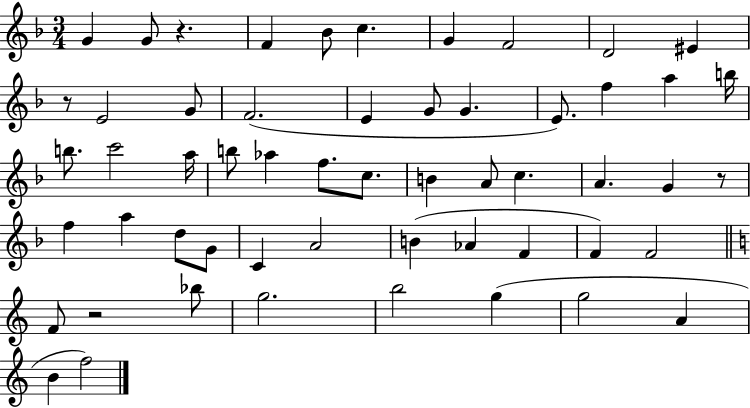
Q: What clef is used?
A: treble